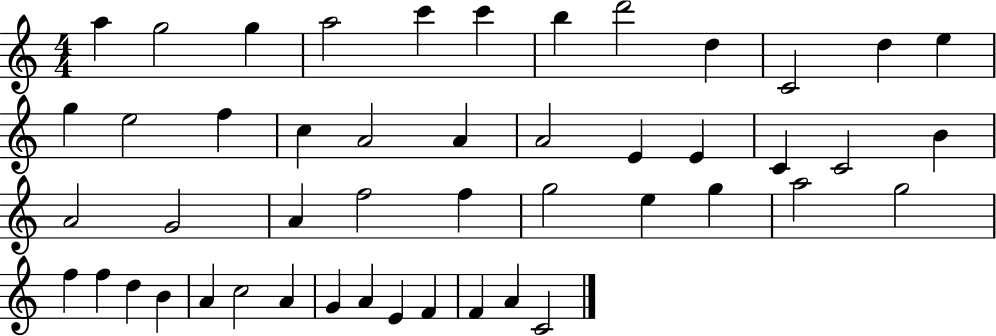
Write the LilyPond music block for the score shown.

{
  \clef treble
  \numericTimeSignature
  \time 4/4
  \key c \major
  a''4 g''2 g''4 | a''2 c'''4 c'''4 | b''4 d'''2 d''4 | c'2 d''4 e''4 | \break g''4 e''2 f''4 | c''4 a'2 a'4 | a'2 e'4 e'4 | c'4 c'2 b'4 | \break a'2 g'2 | a'4 f''2 f''4 | g''2 e''4 g''4 | a''2 g''2 | \break f''4 f''4 d''4 b'4 | a'4 c''2 a'4 | g'4 a'4 e'4 f'4 | f'4 a'4 c'2 | \break \bar "|."
}